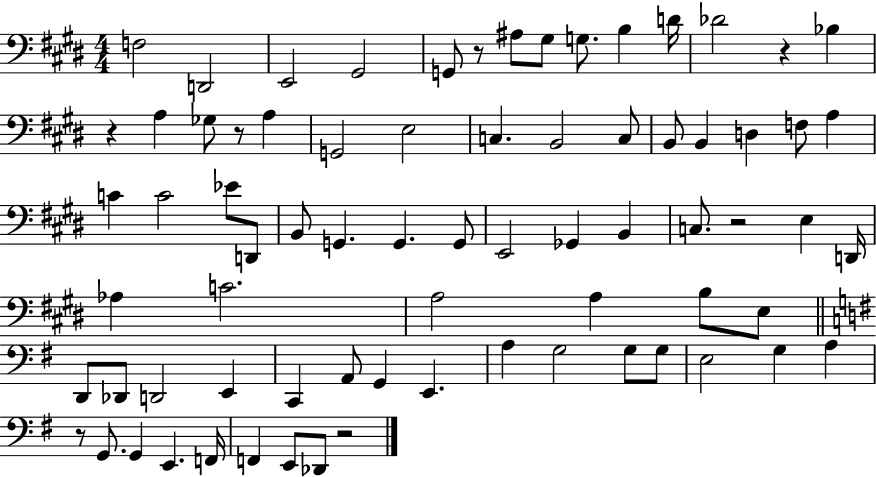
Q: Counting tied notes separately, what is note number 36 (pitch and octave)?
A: B2